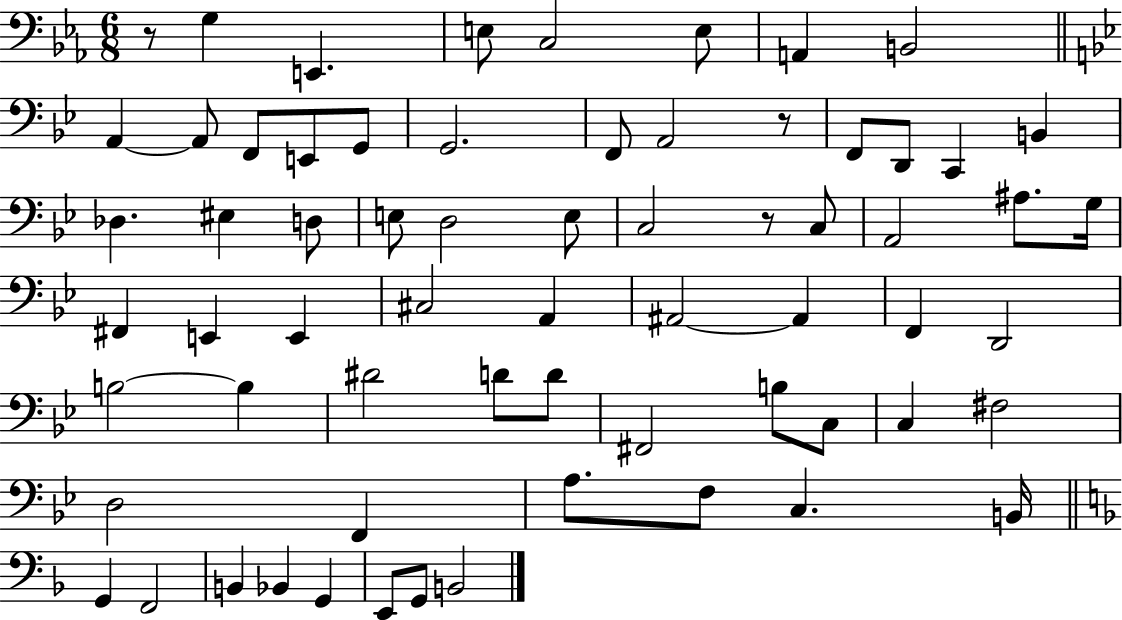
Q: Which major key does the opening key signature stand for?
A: Eb major